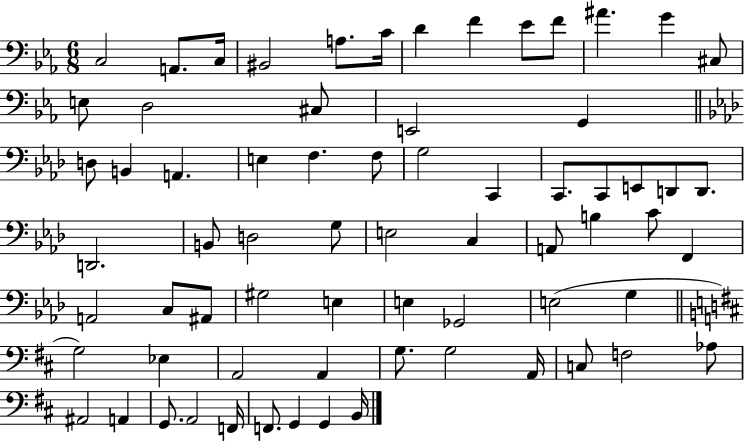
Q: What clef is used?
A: bass